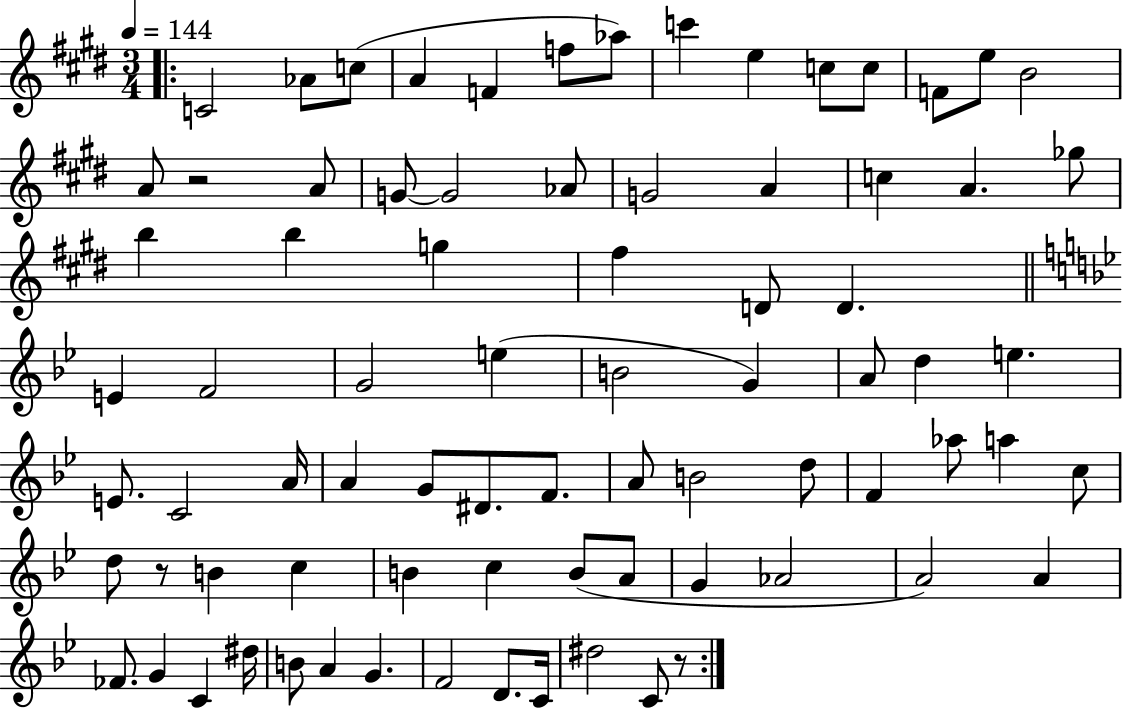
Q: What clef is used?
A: treble